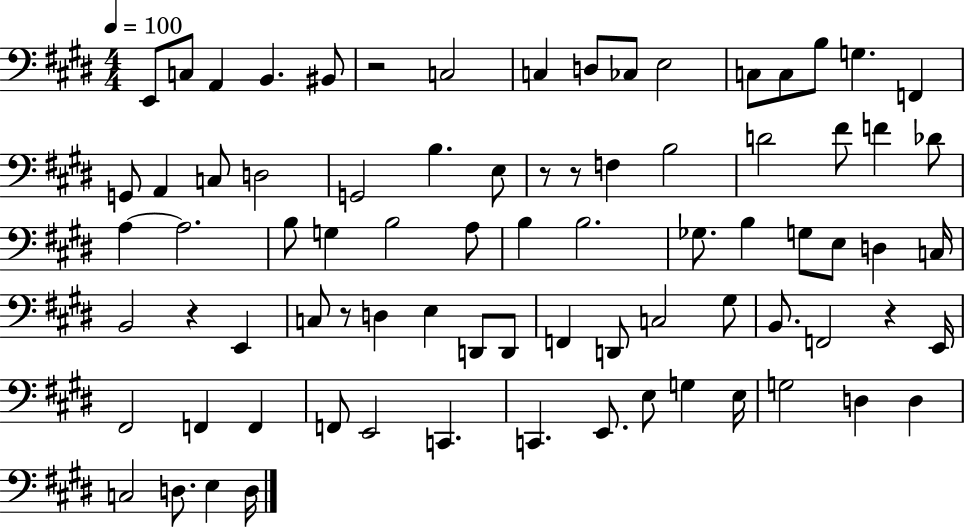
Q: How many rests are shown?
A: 6